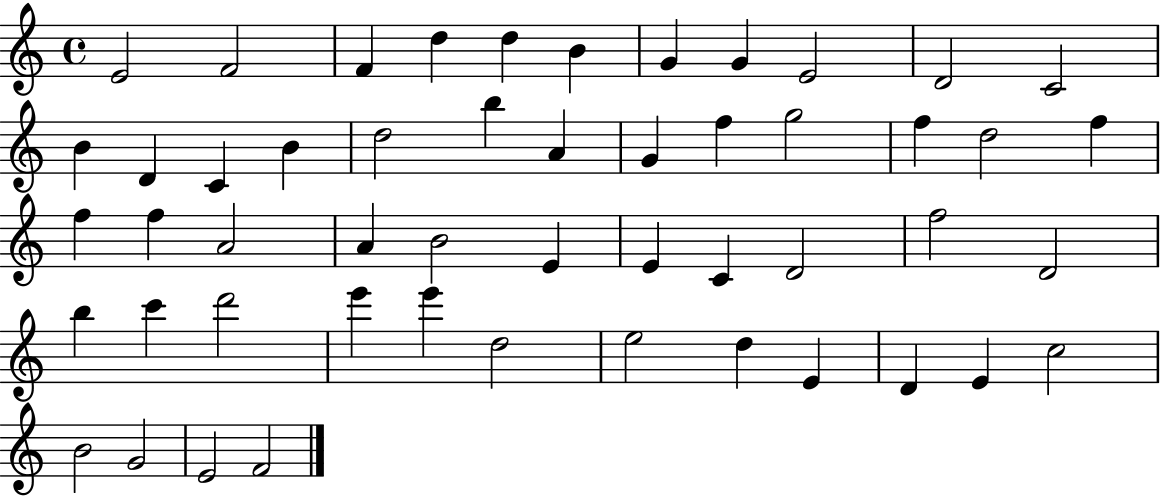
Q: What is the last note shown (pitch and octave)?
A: F4